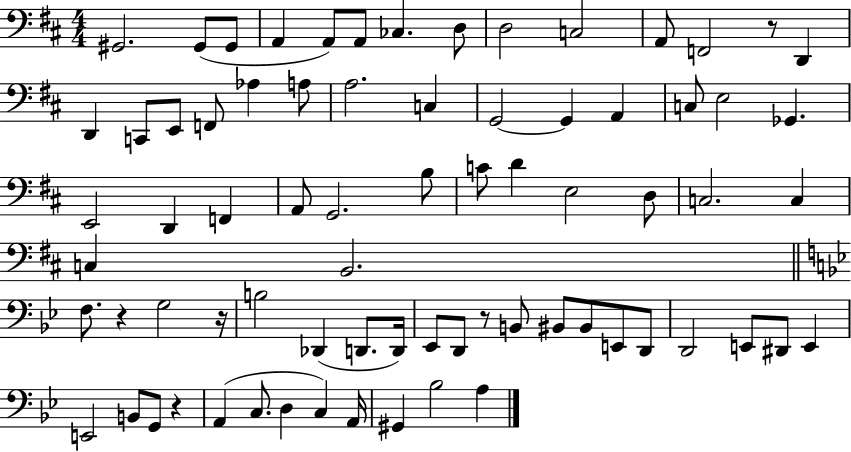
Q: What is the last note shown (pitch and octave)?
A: A3